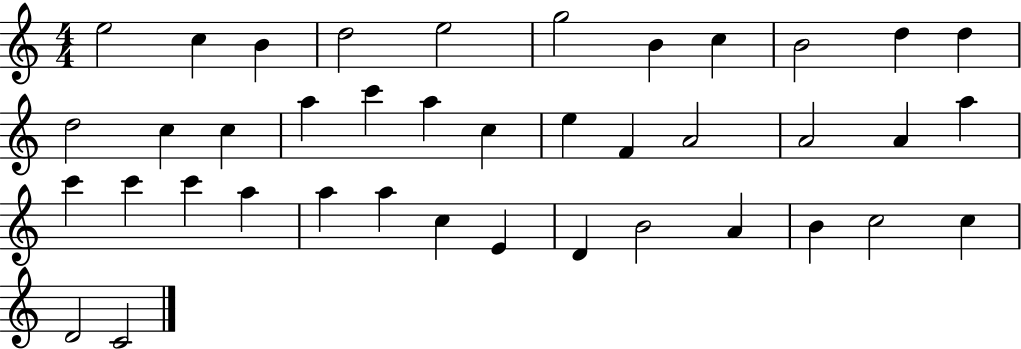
{
  \clef treble
  \numericTimeSignature
  \time 4/4
  \key c \major
  e''2 c''4 b'4 | d''2 e''2 | g''2 b'4 c''4 | b'2 d''4 d''4 | \break d''2 c''4 c''4 | a''4 c'''4 a''4 c''4 | e''4 f'4 a'2 | a'2 a'4 a''4 | \break c'''4 c'''4 c'''4 a''4 | a''4 a''4 c''4 e'4 | d'4 b'2 a'4 | b'4 c''2 c''4 | \break d'2 c'2 | \bar "|."
}